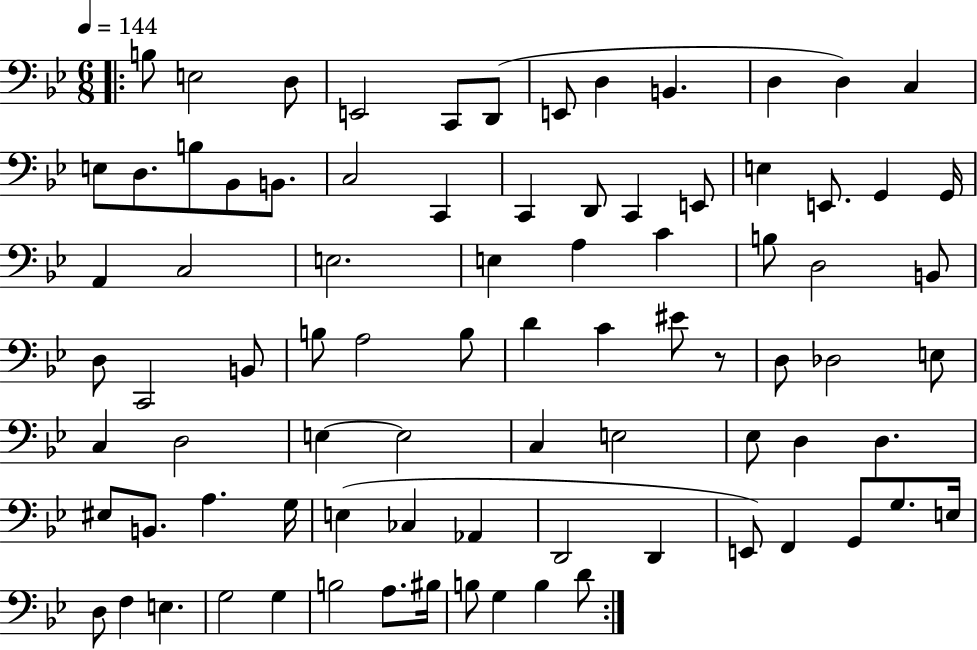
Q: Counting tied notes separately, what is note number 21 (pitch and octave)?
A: D2